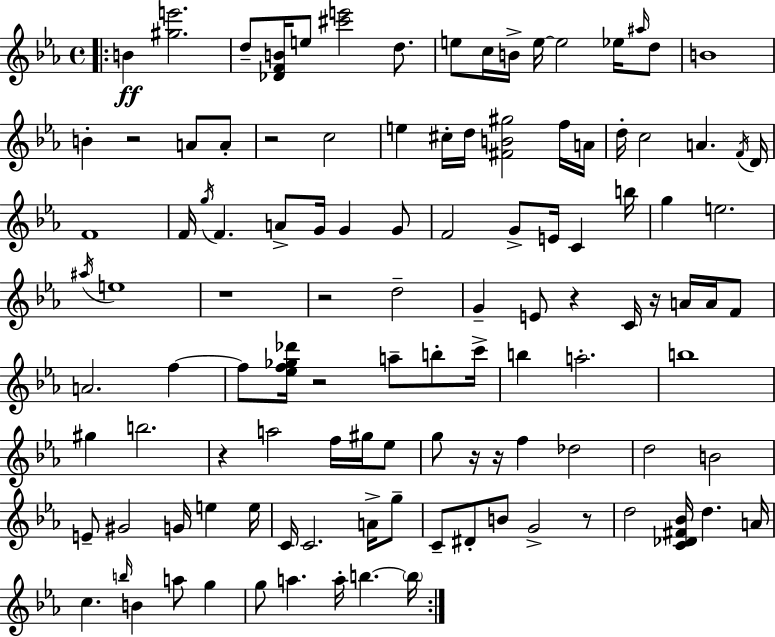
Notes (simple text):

B4/q [G#5,E6]/h. D5/e [Db4,F4,B4]/s E5/e [C#6,E6]/h D5/e. E5/e C5/s B4/s E5/s E5/h Eb5/s {A#5/s} D5/e B4/w B4/q R/h A4/e A4/e R/h C5/h E5/q C#5/s D5/s [F#4,B4,G#5]/h F5/s A4/s D5/s C5/h A4/q. {F4/s} D4/s F4/w F4/s {G5/s} F4/q. A4/e G4/s G4/q G4/e F4/h G4/e E4/s C4/q B5/s G5/q E5/h. {A#5/s} E5/w R/w R/h D5/h G4/q E4/e R/q C4/s R/s A4/s A4/s F4/e A4/h. F5/q F5/e [Eb5,F5,Gb5,Db6]/s R/h A5/e B5/e C6/s B5/q A5/h. B5/w G#5/q B5/h. R/q A5/h F5/s G#5/s Eb5/e G5/e R/s R/s F5/q Db5/h D5/h B4/h E4/e G#4/h G4/s E5/q E5/s C4/s C4/h. A4/s G5/e C4/e D#4/e B4/e G4/h R/e D5/h [C4,Db4,F#4,Bb4]/s D5/q. A4/s C5/q. {B5/s} B4/q A5/e G5/q G5/e A5/q. A5/s B5/q. B5/s